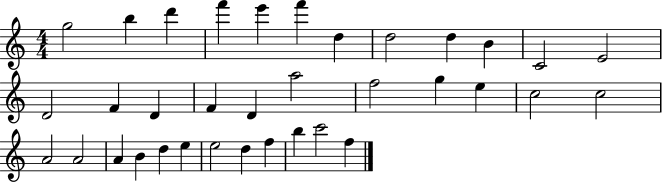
G5/h B5/q D6/q F6/q E6/q F6/q D5/q D5/h D5/q B4/q C4/h E4/h D4/h F4/q D4/q F4/q D4/q A5/h F5/h G5/q E5/q C5/h C5/h A4/h A4/h A4/q B4/q D5/q E5/q E5/h D5/q F5/q B5/q C6/h F5/q